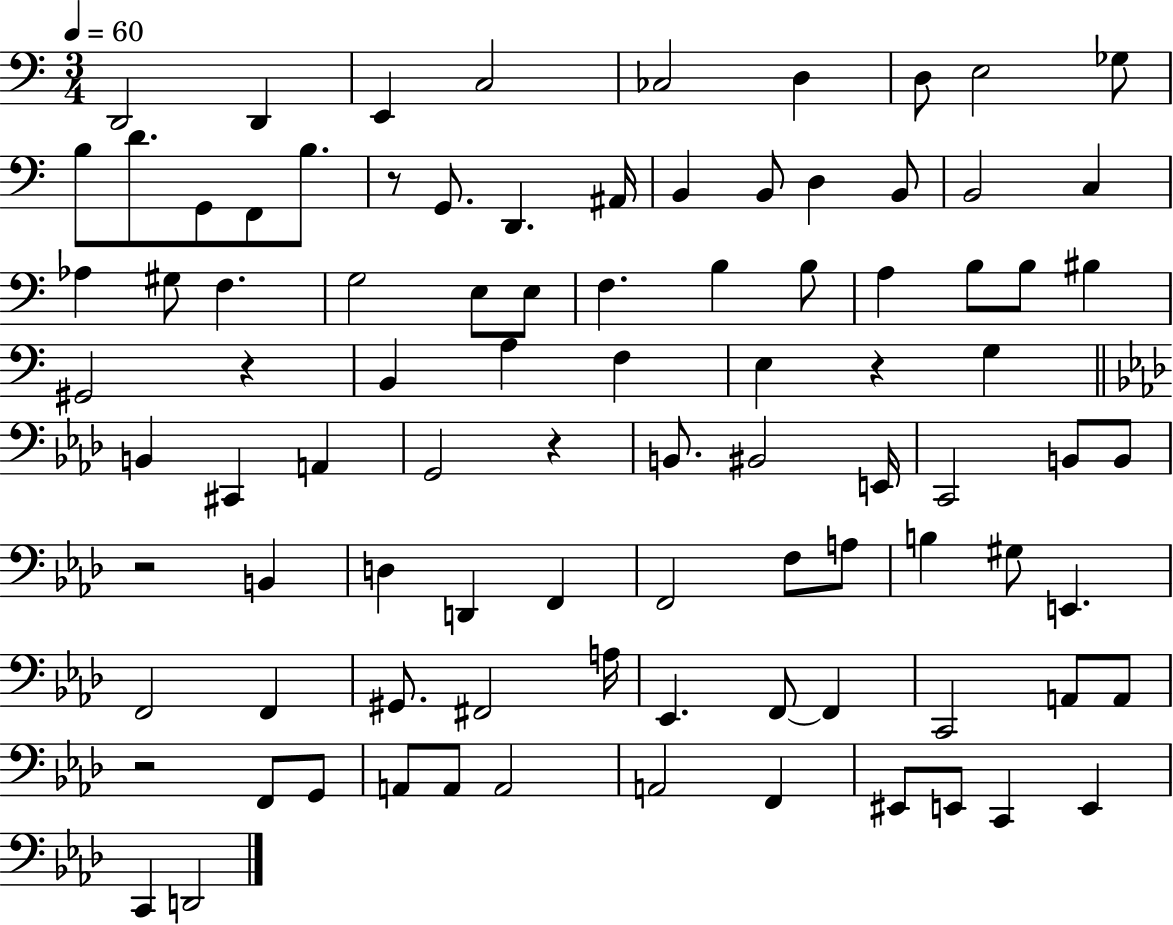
D2/h D2/q E2/q C3/h Cb3/h D3/q D3/e E3/h Gb3/e B3/e D4/e. G2/e F2/e B3/e. R/e G2/e. D2/q. A#2/s B2/q B2/e D3/q B2/e B2/h C3/q Ab3/q G#3/e F3/q. G3/h E3/e E3/e F3/q. B3/q B3/e A3/q B3/e B3/e B#3/q G#2/h R/q B2/q A3/q F3/q E3/q R/q G3/q B2/q C#2/q A2/q G2/h R/q B2/e. B#2/h E2/s C2/h B2/e B2/e R/h B2/q D3/q D2/q F2/q F2/h F3/e A3/e B3/q G#3/e E2/q. F2/h F2/q G#2/e. F#2/h A3/s Eb2/q. F2/e F2/q C2/h A2/e A2/e R/h F2/e G2/e A2/e A2/e A2/h A2/h F2/q E#2/e E2/e C2/q E2/q C2/q D2/h